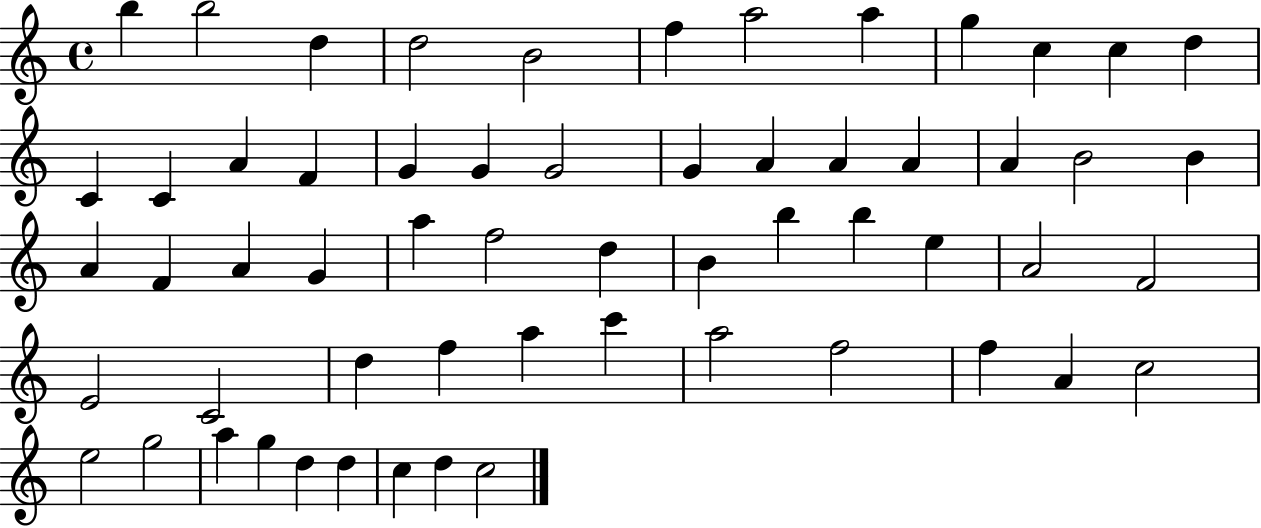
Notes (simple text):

B5/q B5/h D5/q D5/h B4/h F5/q A5/h A5/q G5/q C5/q C5/q D5/q C4/q C4/q A4/q F4/q G4/q G4/q G4/h G4/q A4/q A4/q A4/q A4/q B4/h B4/q A4/q F4/q A4/q G4/q A5/q F5/h D5/q B4/q B5/q B5/q E5/q A4/h F4/h E4/h C4/h D5/q F5/q A5/q C6/q A5/h F5/h F5/q A4/q C5/h E5/h G5/h A5/q G5/q D5/q D5/q C5/q D5/q C5/h